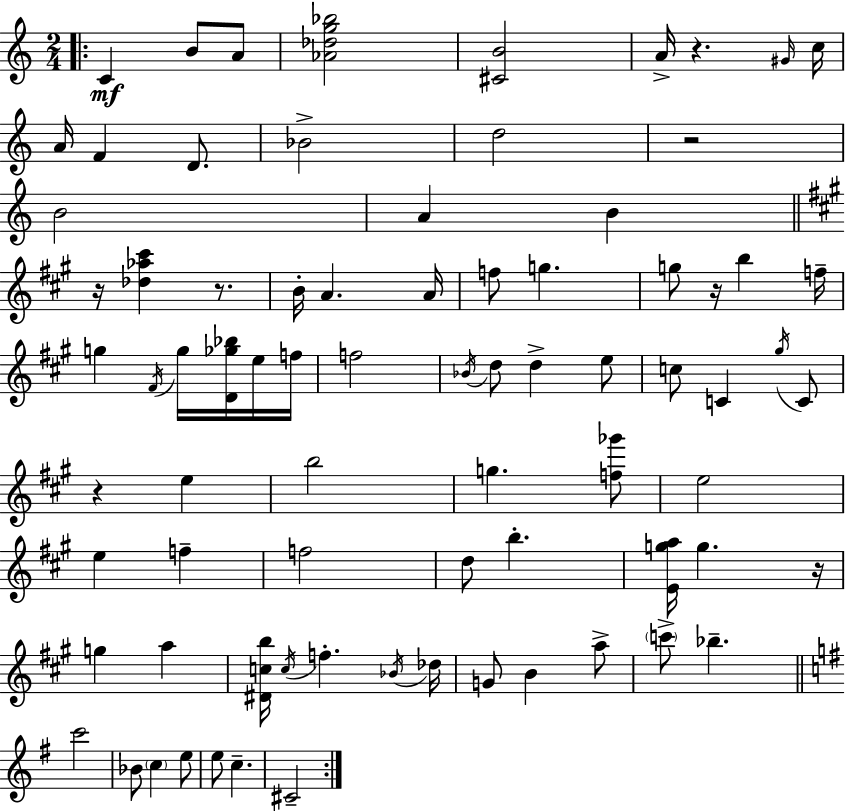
C4/q B4/e A4/e [Ab4,Db5,G5,Bb5]/h [C#4,B4]/h A4/s R/q. {G#4/s} C5/s A4/s F4/q D4/e. Bb4/h D5/h R/h B4/h A4/q B4/q R/s [Db5,Ab5,C#6]/q R/e. B4/s A4/q. A4/s F5/e G5/q. G5/e R/s B5/q F5/s G5/q {F#4/s} G5/s [D4,Gb5,Bb5]/s E5/s F5/s F5/h {Bb4/s} D5/e D5/q E5/e C5/e C4/q {G#5/s} C4/e R/q E5/q B5/h G5/q. [F5,Gb6]/e E5/h E5/q F5/q F5/h D5/e B5/q. [E4,G5,A5]/s G5/q. R/s G5/q A5/q [D#4,C5,B5]/s {C5/s} F5/q. {Bb4/s} Db5/s G4/e B4/q A5/e C6/e Bb5/q. C6/h Bb4/e C5/q E5/e E5/e C5/q. C#4/h